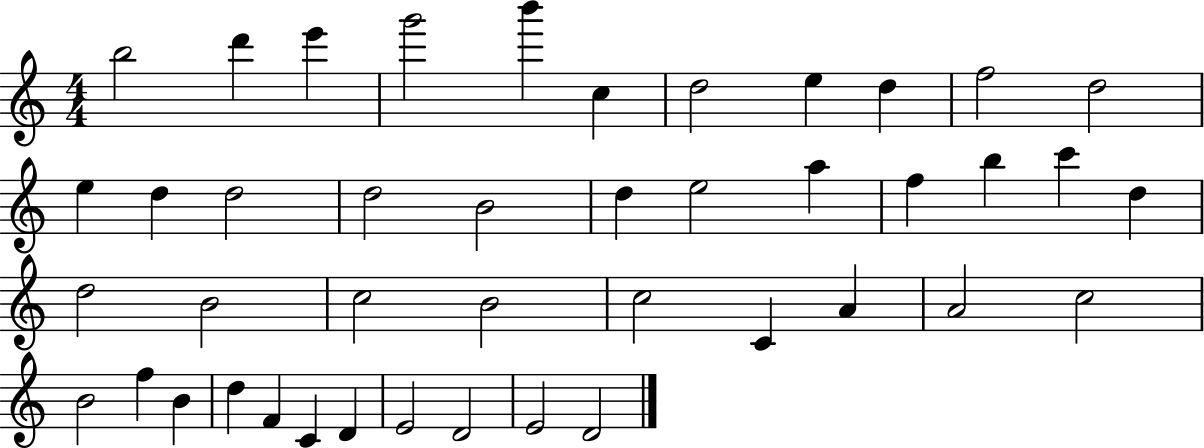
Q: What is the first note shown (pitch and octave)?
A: B5